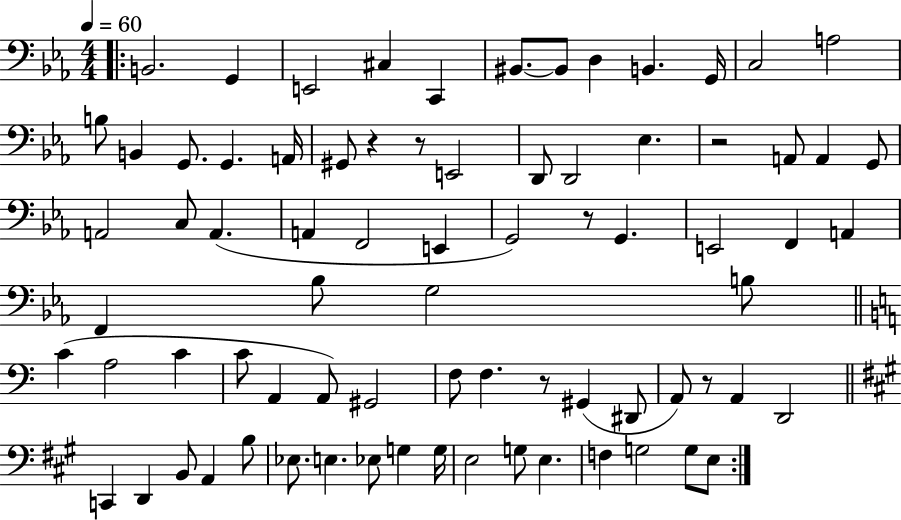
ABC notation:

X:1
T:
M:4/4
L:1/8
Q:1/4=60
K:Eb clef=bass
|: =B,,6 G,,2 | =E,,4 ^C,2 =C,,2 | ^B,,3/2- ^B,, D,2 =B,,3 G,,/2 | C,4 =A,4 |
=B, =B,,2 G,,3/2 G,,3 =A,,/2 | ^G,, z2 z =E,,4 | D,, D,,4 E,3 | z4 =A,, =A,,2 G,, |
=A,,4 C, (=A,,3 | =A,,2 F,,4 =E,,2 | G,,4) z G,,3 | =E,,4 F,,2 =A,,2 |
F,,2 B, G,4 =B, ||
K:C clef=bass
(C2 A,4 C2 | C A,,2 A,,) ^G,,4 | F, F,3 z (^G,,2 ^D,, | A,,) z A,,2 D,,4 ||
K:A clef=bass
=C,,2 D,,2 B,, A,,2 B, | _E,3/2 =E,3 _E, =G,2 =G,/2 | E,4 =G, E,3 | =F,2 =G,4 =G, E, :|